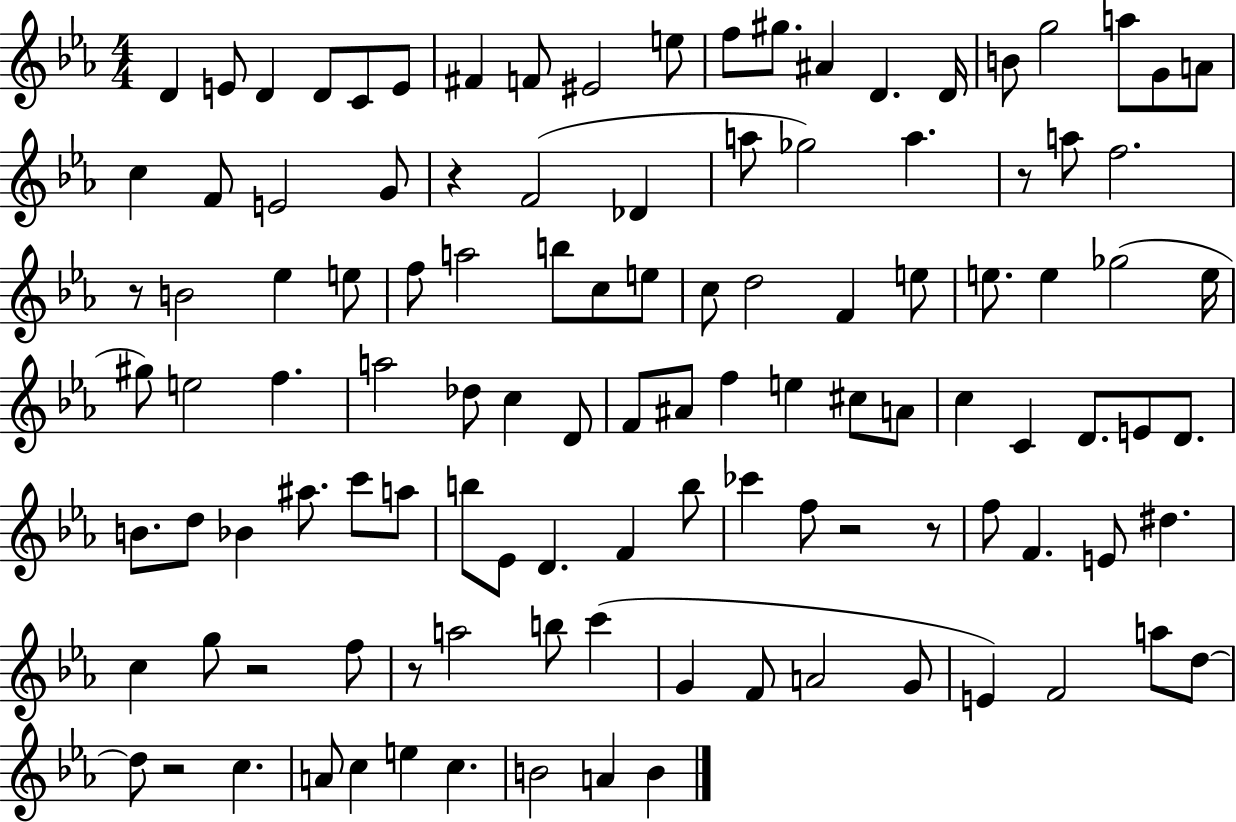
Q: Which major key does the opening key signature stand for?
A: Eb major